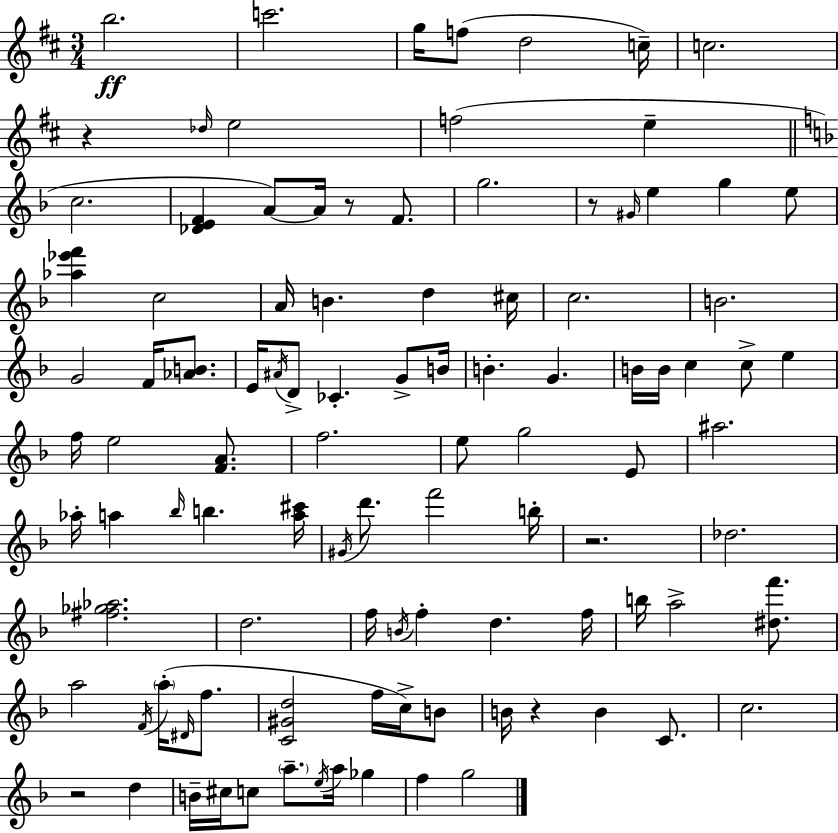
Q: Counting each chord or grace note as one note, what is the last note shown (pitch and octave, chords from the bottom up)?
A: G5